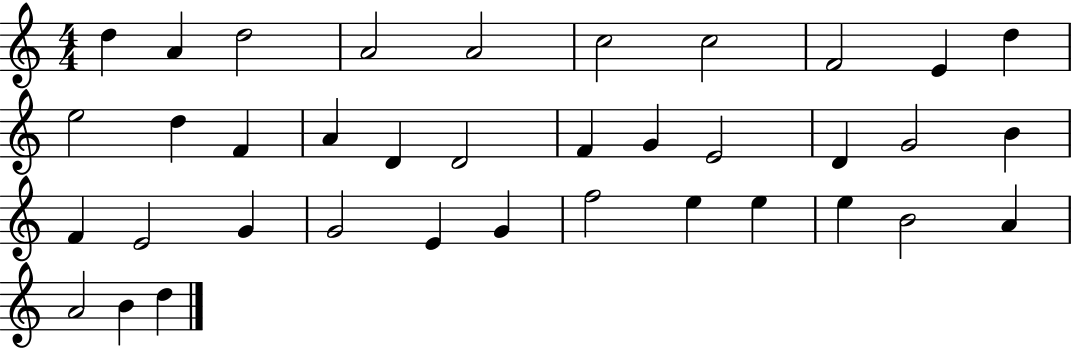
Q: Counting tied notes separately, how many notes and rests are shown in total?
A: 37